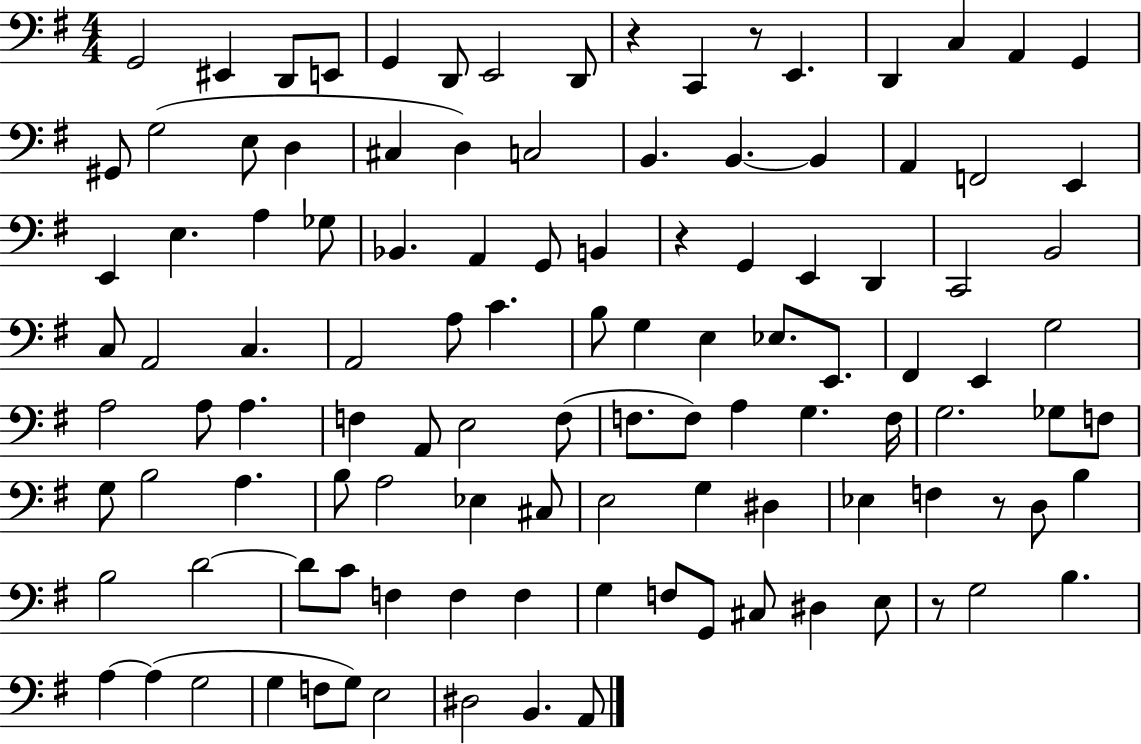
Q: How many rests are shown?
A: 5